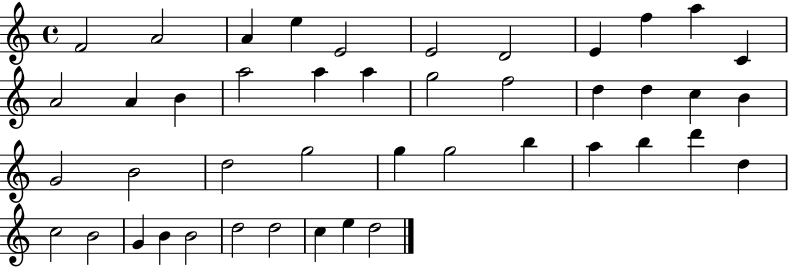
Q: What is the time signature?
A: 4/4